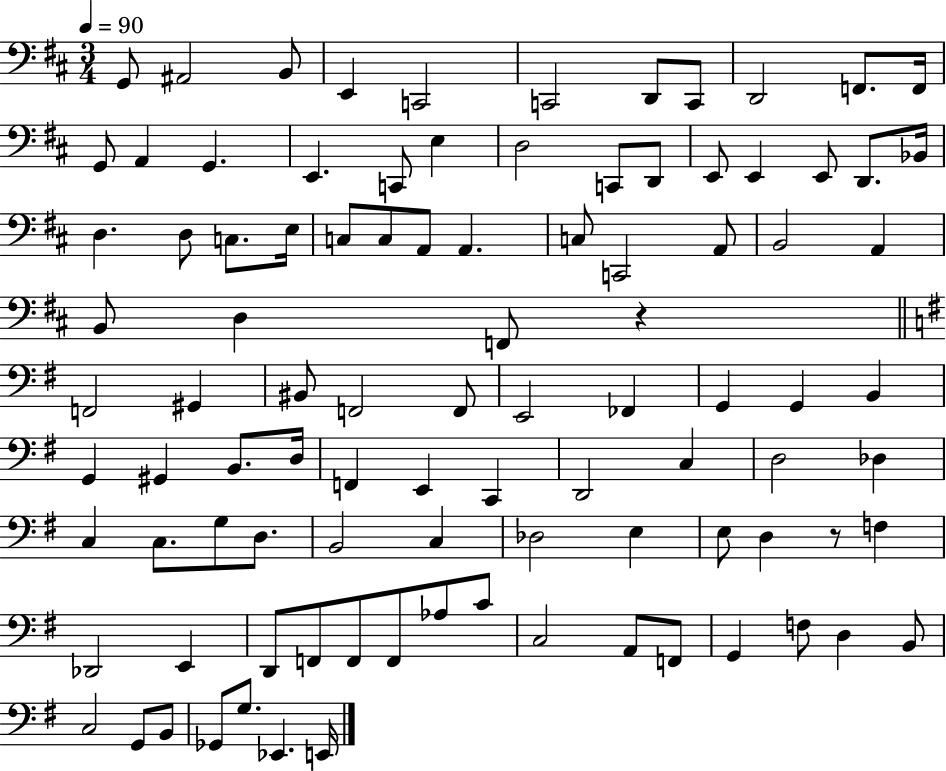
G2/e A#2/h B2/e E2/q C2/h C2/h D2/e C2/e D2/h F2/e. F2/s G2/e A2/q G2/q. E2/q. C2/e E3/q D3/h C2/e D2/e E2/e E2/q E2/e D2/e. Bb2/s D3/q. D3/e C3/e. E3/s C3/e C3/e A2/e A2/q. C3/e C2/h A2/e B2/h A2/q B2/e D3/q F2/e R/q F2/h G#2/q B#2/e F2/h F2/e E2/h Fb2/q G2/q G2/q B2/q G2/q G#2/q B2/e. D3/s F2/q E2/q C2/q D2/h C3/q D3/h Db3/q C3/q C3/e. G3/e D3/e. B2/h C3/q Db3/h E3/q E3/e D3/q R/e F3/q Db2/h E2/q D2/e F2/e F2/e F2/e Ab3/e C4/e C3/h A2/e F2/e G2/q F3/e D3/q B2/e C3/h G2/e B2/e Gb2/e G3/e. Eb2/q. E2/s